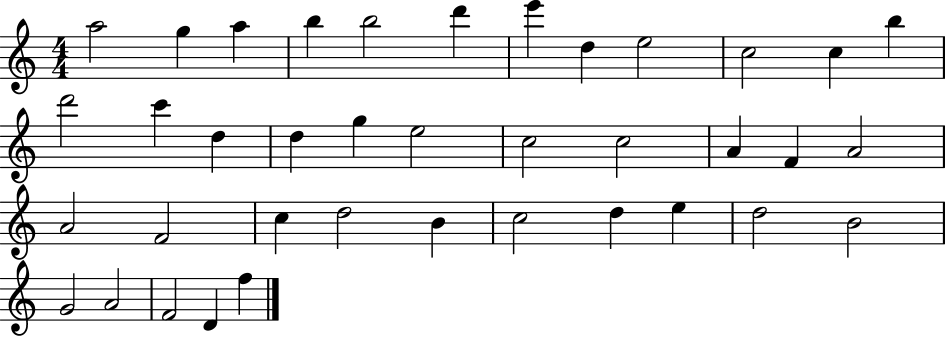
A5/h G5/q A5/q B5/q B5/h D6/q E6/q D5/q E5/h C5/h C5/q B5/q D6/h C6/q D5/q D5/q G5/q E5/h C5/h C5/h A4/q F4/q A4/h A4/h F4/h C5/q D5/h B4/q C5/h D5/q E5/q D5/h B4/h G4/h A4/h F4/h D4/q F5/q